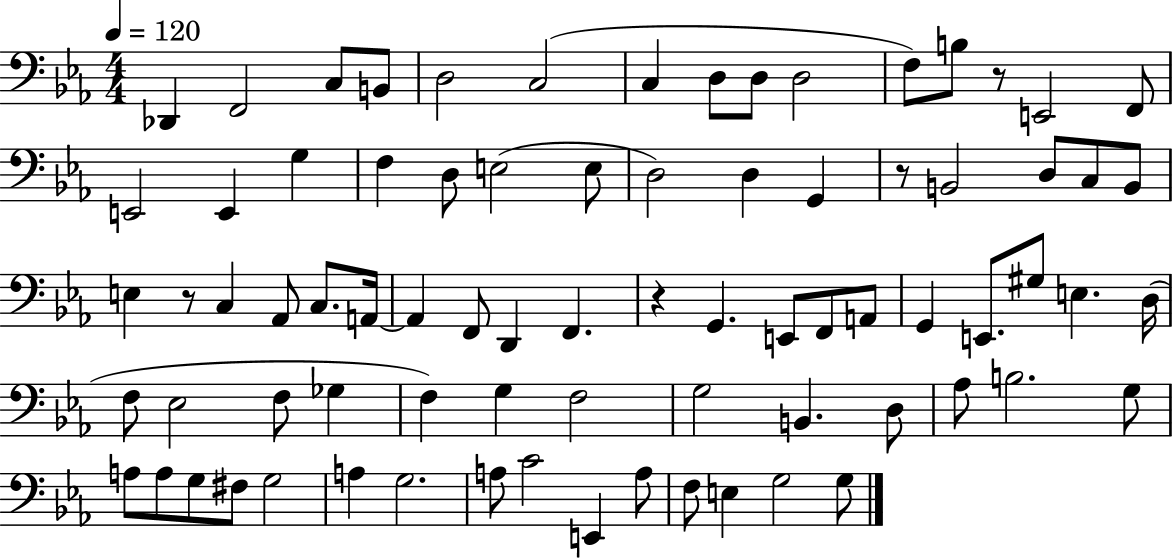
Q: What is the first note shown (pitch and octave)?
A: Db2